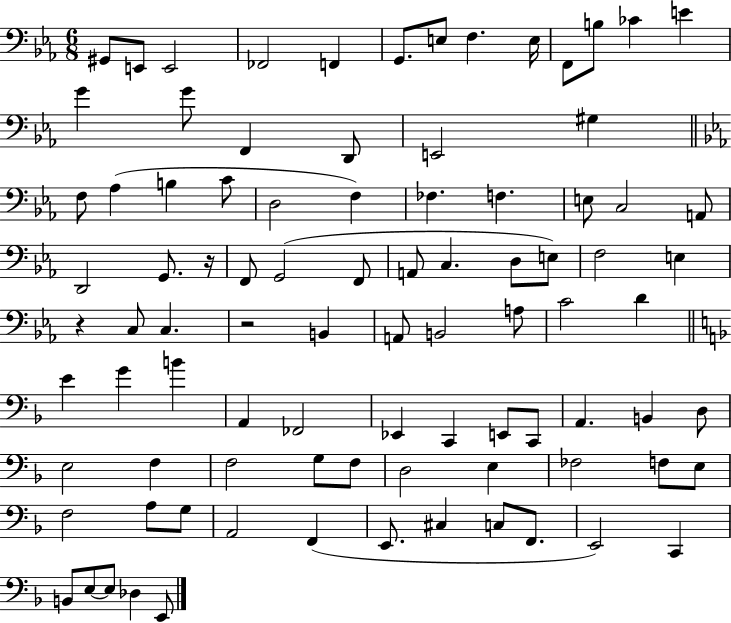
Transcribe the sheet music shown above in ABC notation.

X:1
T:
M:6/8
L:1/8
K:Eb clef=bass
^G,, =E,, =E,,4 | _F,,4 =F,,2 | G,,3/2 =E, F,3 =E,/2 | F,, =B, _C2 =E2 |
G2 G F,,2 D,, | =E,,4 ^G,2 ||
K:Eb clef=bass
F, (A,2 =B,2 C | D,4 F,2) | _F,3 =F,3 | =E, C,4 =A,, |
D,,4 G,,3/2 z/2 | F,, (G,,4 F,, | =A,, C,3 D, =E,) | F,4 =E,2 |
z2 C, C,3 | z4 =B,,2 | =A,, =B,,4 =A, | C4 D2 ||
K:F clef=bass
E2 G2 =B2 | A,,2 _F,,4 | _E,,2 C,,2 =E,, C,, | A,,3 =B,,2 D, |
E,4 F,2 | F,4 G, F, | D,4 E,2 | _F,4 =F, E, |
F,4 A, G, | A,,4 (F,,2 | E,,3/2 ^C,2 =C, F,,3/2 | E,,4) C,,2 |
=B,, E,- E, _D,2 E,, |]